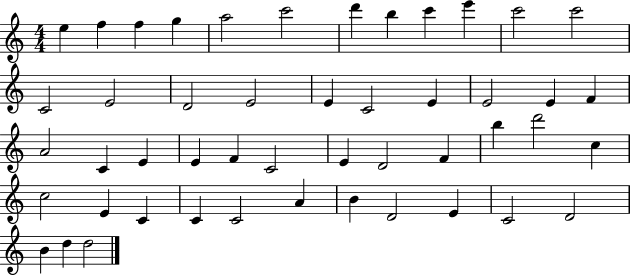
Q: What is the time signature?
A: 4/4